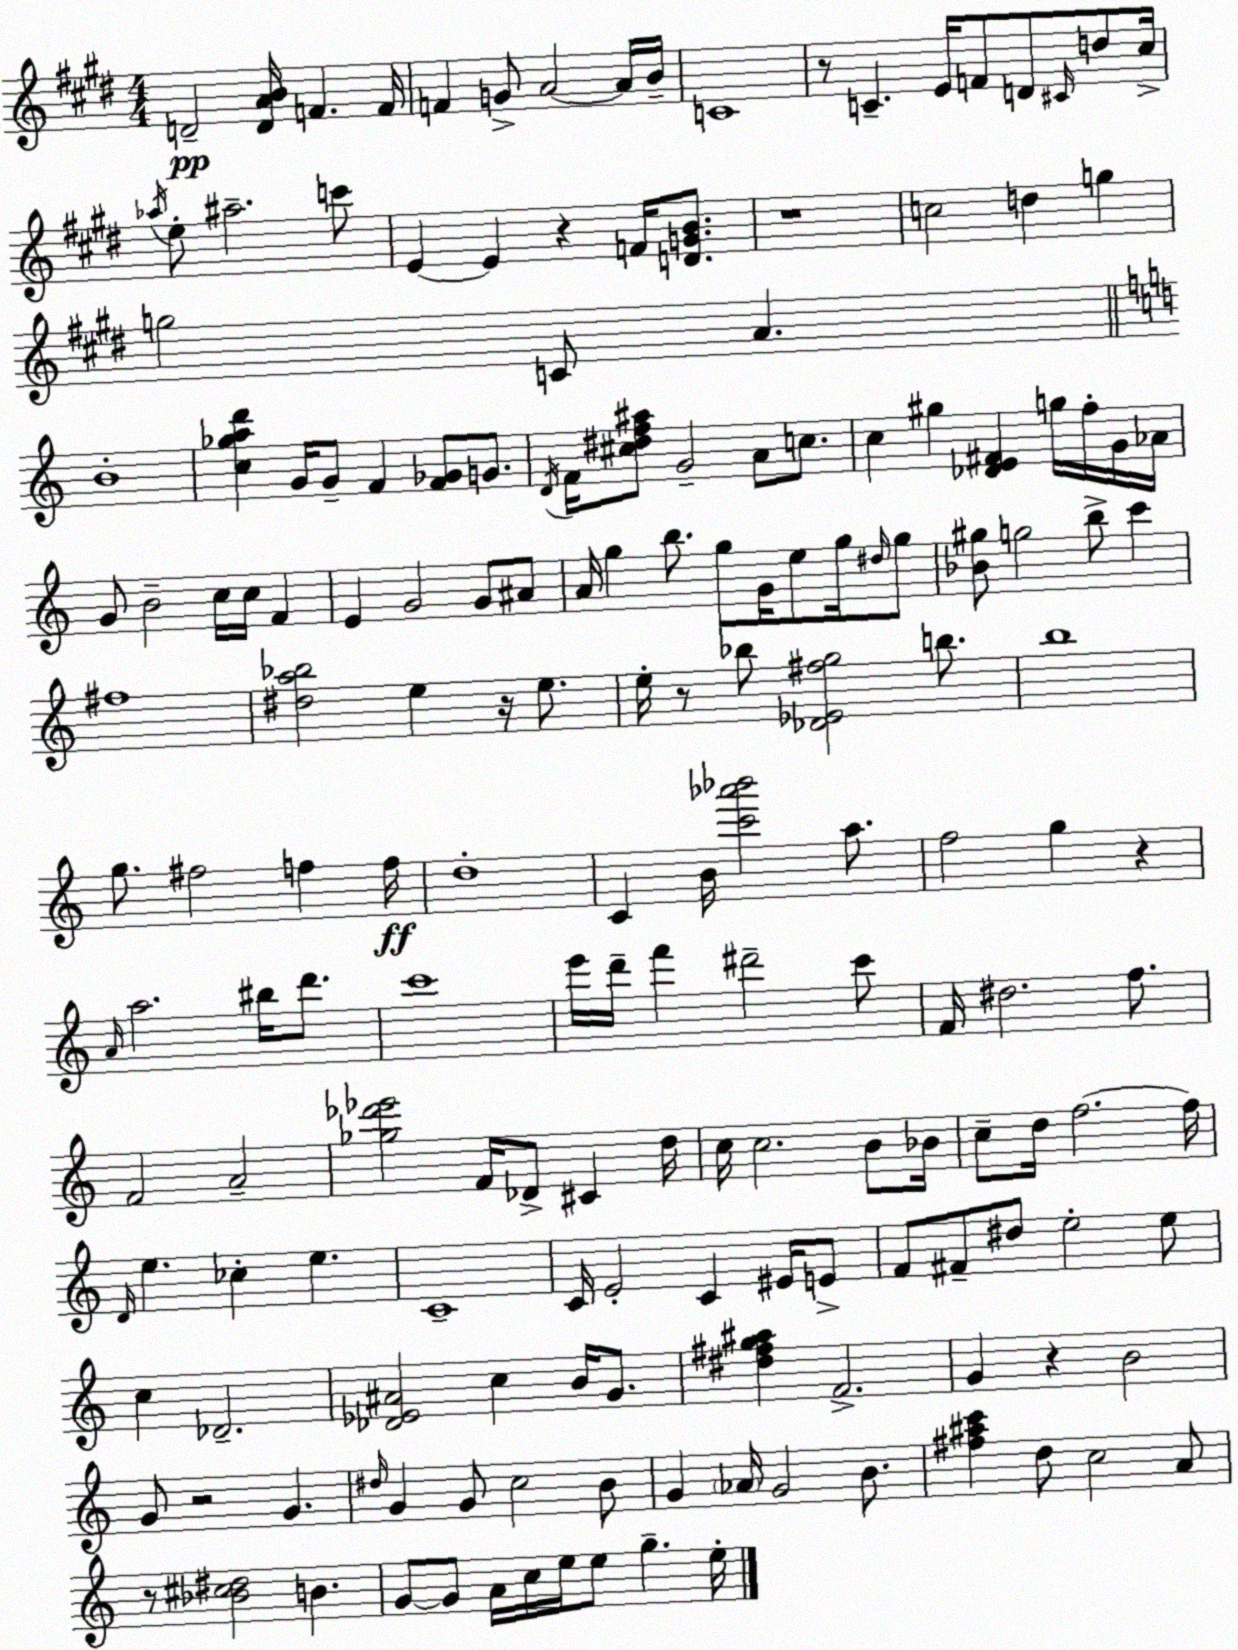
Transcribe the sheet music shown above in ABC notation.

X:1
T:
M:4/4
L:1/8
K:E
!pp!!tenuto!=D4 [=DAB]/2 =F3 =F/2 | =F2 !accent!=G A4- A/2 !tenuto!B/2 | =C8 | z !tenuto!=C3 E/2 =F =D {^C/2} =d !accent!^c/2 |
{/_a/2} .e !tenuto!^a6 =c' | E2- E2 z2 =F/2 [=D=GB]3/2 | z8 | =c4 =d2 =g2 |
=g4 =C A3 ||
K:C
.B8 | [c_gad']2 =G/2 !tenuto!=G F2 [F_G] =G3/2 | {/D/2} F/2 [^c^df^a] !tenuto!G4 =A =c3/2 | c2 ^g2 [_DE^F]2 =g/2 .=f/2 =G/2 _A/2 |
G !tenuto!B4 c/2 c/2 F2 | E2 G4 G ^A | A/2 g2 b3/2 g G/2 e g/2 {^d/2} g | [_B^g] =g4 !accent!=b c'2 |
^f8 | [^da_b]4 e2 z/2 e3/2 | .e/2 z _b [_D_E^fg]4 =b3/2 | b8 |
g3/2 ^f4 =f2 !ff!=f/2 | .d8 | C2 B/2 [c'_a'_b']4 =a3/2 | f4 g2 z2 |
{A/2} a6 ^b/2 d'3/2 | c'8 | e'/2 !tenuto!d'/2 f'2 !tenuto!^d'4 c' | F/2 ^d6 f3/2 |
F4 !tenuto!A4 | [_g_d'_e']4 F/2 !accent!_D ^C2 =d/2 | c/2 c6 B _B/2 | !tenuto!c d/2 f6- f/2 |
{D/2} e3 ._c2 e3 | !tenuto!C8 | C/2 .E4 C2 ^E/2 !accent!=E | F !tenuto!^F ^d .e4 e |
c2 !tenuto!_D6 | [_D_E^A]4 c2 B/2 G3/2 | [^d^fg^a]2 !accent!=F6 | G2 z2 B4 |
G z4 G3 | {^d/2} G2 G c4 B | G2 _A/2 G4 B3/2 | [^f^ac']2 d c4 =A |
z [_B^c^d]4 =B3 | G- G A/2 c/2 e/2 e !tenuto!g3 .e/2 |]